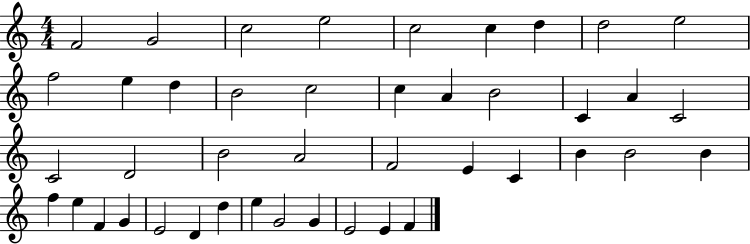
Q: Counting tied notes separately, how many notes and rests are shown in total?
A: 43